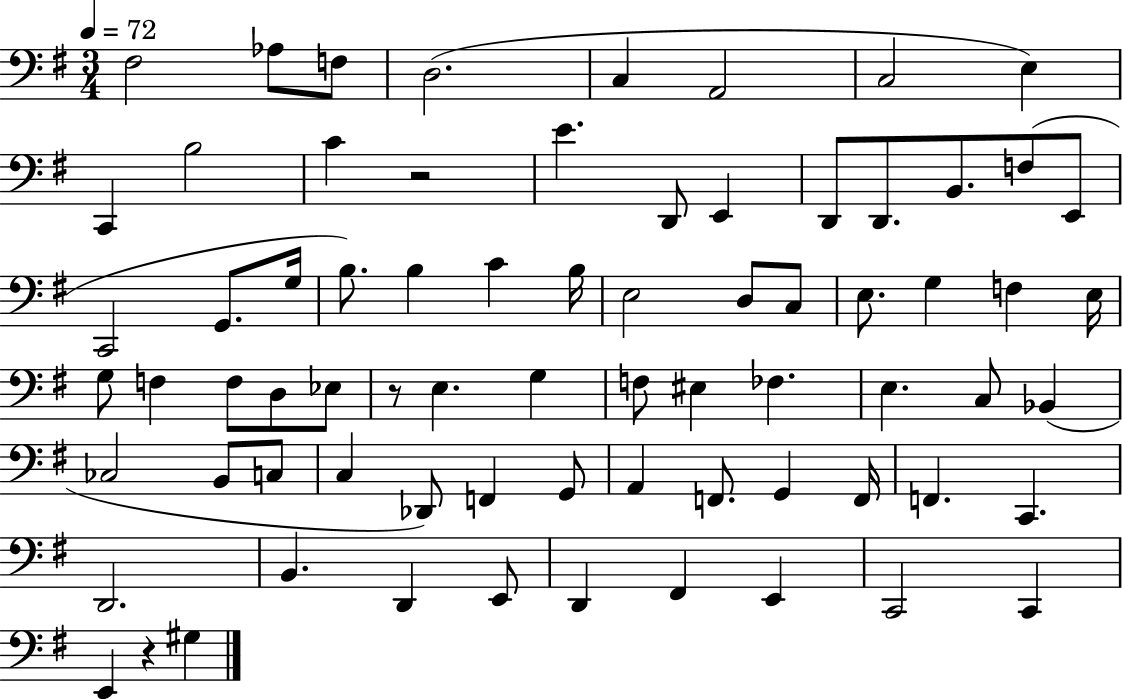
{
  \clef bass
  \numericTimeSignature
  \time 3/4
  \key g \major
  \tempo 4 = 72
  fis2 aes8 f8 | d2.( | c4 a,2 | c2 e4) | \break c,4 b2 | c'4 r2 | e'4. d,8 e,4 | d,8 d,8. b,8. f8( e,8 | \break c,2 g,8. g16 | b8.) b4 c'4 b16 | e2 d8 c8 | e8. g4 f4 e16 | \break g8 f4 f8 d8 ees8 | r8 e4. g4 | f8 eis4 fes4. | e4. c8 bes,4( | \break ces2 b,8 c8 | c4 des,8) f,4 g,8 | a,4 f,8. g,4 f,16 | f,4. c,4. | \break d,2. | b,4. d,4 e,8 | d,4 fis,4 e,4 | c,2 c,4 | \break e,4 r4 gis4 | \bar "|."
}